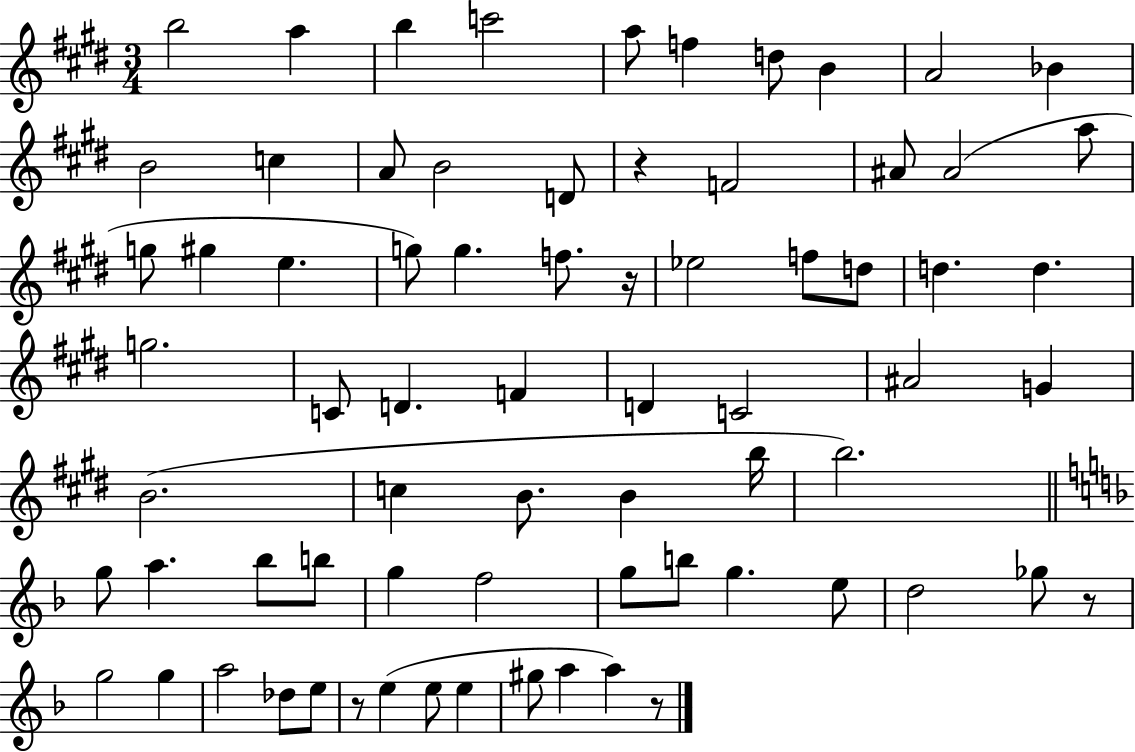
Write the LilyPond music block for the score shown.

{
  \clef treble
  \numericTimeSignature
  \time 3/4
  \key e \major
  b''2 a''4 | b''4 c'''2 | a''8 f''4 d''8 b'4 | a'2 bes'4 | \break b'2 c''4 | a'8 b'2 d'8 | r4 f'2 | ais'8 ais'2( a''8 | \break g''8 gis''4 e''4. | g''8) g''4. f''8. r16 | ees''2 f''8 d''8 | d''4. d''4. | \break g''2. | c'8 d'4. f'4 | d'4 c'2 | ais'2 g'4 | \break b'2.( | c''4 b'8. b'4 b''16 | b''2.) | \bar "||" \break \key d \minor g''8 a''4. bes''8 b''8 | g''4 f''2 | g''8 b''8 g''4. e''8 | d''2 ges''8 r8 | \break g''2 g''4 | a''2 des''8 e''8 | r8 e''4( e''8 e''4 | gis''8 a''4 a''4) r8 | \break \bar "|."
}